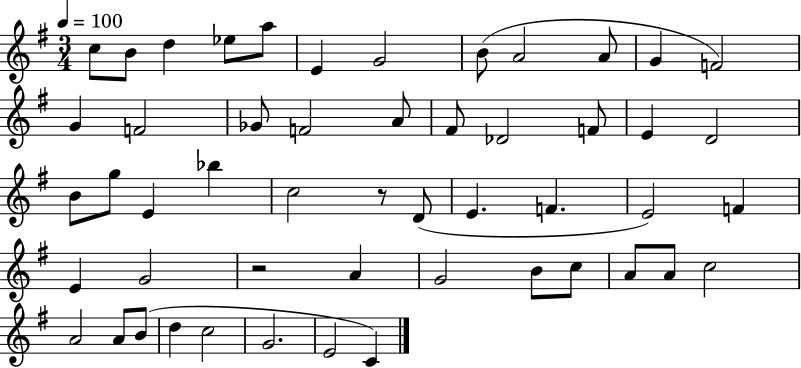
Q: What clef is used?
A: treble